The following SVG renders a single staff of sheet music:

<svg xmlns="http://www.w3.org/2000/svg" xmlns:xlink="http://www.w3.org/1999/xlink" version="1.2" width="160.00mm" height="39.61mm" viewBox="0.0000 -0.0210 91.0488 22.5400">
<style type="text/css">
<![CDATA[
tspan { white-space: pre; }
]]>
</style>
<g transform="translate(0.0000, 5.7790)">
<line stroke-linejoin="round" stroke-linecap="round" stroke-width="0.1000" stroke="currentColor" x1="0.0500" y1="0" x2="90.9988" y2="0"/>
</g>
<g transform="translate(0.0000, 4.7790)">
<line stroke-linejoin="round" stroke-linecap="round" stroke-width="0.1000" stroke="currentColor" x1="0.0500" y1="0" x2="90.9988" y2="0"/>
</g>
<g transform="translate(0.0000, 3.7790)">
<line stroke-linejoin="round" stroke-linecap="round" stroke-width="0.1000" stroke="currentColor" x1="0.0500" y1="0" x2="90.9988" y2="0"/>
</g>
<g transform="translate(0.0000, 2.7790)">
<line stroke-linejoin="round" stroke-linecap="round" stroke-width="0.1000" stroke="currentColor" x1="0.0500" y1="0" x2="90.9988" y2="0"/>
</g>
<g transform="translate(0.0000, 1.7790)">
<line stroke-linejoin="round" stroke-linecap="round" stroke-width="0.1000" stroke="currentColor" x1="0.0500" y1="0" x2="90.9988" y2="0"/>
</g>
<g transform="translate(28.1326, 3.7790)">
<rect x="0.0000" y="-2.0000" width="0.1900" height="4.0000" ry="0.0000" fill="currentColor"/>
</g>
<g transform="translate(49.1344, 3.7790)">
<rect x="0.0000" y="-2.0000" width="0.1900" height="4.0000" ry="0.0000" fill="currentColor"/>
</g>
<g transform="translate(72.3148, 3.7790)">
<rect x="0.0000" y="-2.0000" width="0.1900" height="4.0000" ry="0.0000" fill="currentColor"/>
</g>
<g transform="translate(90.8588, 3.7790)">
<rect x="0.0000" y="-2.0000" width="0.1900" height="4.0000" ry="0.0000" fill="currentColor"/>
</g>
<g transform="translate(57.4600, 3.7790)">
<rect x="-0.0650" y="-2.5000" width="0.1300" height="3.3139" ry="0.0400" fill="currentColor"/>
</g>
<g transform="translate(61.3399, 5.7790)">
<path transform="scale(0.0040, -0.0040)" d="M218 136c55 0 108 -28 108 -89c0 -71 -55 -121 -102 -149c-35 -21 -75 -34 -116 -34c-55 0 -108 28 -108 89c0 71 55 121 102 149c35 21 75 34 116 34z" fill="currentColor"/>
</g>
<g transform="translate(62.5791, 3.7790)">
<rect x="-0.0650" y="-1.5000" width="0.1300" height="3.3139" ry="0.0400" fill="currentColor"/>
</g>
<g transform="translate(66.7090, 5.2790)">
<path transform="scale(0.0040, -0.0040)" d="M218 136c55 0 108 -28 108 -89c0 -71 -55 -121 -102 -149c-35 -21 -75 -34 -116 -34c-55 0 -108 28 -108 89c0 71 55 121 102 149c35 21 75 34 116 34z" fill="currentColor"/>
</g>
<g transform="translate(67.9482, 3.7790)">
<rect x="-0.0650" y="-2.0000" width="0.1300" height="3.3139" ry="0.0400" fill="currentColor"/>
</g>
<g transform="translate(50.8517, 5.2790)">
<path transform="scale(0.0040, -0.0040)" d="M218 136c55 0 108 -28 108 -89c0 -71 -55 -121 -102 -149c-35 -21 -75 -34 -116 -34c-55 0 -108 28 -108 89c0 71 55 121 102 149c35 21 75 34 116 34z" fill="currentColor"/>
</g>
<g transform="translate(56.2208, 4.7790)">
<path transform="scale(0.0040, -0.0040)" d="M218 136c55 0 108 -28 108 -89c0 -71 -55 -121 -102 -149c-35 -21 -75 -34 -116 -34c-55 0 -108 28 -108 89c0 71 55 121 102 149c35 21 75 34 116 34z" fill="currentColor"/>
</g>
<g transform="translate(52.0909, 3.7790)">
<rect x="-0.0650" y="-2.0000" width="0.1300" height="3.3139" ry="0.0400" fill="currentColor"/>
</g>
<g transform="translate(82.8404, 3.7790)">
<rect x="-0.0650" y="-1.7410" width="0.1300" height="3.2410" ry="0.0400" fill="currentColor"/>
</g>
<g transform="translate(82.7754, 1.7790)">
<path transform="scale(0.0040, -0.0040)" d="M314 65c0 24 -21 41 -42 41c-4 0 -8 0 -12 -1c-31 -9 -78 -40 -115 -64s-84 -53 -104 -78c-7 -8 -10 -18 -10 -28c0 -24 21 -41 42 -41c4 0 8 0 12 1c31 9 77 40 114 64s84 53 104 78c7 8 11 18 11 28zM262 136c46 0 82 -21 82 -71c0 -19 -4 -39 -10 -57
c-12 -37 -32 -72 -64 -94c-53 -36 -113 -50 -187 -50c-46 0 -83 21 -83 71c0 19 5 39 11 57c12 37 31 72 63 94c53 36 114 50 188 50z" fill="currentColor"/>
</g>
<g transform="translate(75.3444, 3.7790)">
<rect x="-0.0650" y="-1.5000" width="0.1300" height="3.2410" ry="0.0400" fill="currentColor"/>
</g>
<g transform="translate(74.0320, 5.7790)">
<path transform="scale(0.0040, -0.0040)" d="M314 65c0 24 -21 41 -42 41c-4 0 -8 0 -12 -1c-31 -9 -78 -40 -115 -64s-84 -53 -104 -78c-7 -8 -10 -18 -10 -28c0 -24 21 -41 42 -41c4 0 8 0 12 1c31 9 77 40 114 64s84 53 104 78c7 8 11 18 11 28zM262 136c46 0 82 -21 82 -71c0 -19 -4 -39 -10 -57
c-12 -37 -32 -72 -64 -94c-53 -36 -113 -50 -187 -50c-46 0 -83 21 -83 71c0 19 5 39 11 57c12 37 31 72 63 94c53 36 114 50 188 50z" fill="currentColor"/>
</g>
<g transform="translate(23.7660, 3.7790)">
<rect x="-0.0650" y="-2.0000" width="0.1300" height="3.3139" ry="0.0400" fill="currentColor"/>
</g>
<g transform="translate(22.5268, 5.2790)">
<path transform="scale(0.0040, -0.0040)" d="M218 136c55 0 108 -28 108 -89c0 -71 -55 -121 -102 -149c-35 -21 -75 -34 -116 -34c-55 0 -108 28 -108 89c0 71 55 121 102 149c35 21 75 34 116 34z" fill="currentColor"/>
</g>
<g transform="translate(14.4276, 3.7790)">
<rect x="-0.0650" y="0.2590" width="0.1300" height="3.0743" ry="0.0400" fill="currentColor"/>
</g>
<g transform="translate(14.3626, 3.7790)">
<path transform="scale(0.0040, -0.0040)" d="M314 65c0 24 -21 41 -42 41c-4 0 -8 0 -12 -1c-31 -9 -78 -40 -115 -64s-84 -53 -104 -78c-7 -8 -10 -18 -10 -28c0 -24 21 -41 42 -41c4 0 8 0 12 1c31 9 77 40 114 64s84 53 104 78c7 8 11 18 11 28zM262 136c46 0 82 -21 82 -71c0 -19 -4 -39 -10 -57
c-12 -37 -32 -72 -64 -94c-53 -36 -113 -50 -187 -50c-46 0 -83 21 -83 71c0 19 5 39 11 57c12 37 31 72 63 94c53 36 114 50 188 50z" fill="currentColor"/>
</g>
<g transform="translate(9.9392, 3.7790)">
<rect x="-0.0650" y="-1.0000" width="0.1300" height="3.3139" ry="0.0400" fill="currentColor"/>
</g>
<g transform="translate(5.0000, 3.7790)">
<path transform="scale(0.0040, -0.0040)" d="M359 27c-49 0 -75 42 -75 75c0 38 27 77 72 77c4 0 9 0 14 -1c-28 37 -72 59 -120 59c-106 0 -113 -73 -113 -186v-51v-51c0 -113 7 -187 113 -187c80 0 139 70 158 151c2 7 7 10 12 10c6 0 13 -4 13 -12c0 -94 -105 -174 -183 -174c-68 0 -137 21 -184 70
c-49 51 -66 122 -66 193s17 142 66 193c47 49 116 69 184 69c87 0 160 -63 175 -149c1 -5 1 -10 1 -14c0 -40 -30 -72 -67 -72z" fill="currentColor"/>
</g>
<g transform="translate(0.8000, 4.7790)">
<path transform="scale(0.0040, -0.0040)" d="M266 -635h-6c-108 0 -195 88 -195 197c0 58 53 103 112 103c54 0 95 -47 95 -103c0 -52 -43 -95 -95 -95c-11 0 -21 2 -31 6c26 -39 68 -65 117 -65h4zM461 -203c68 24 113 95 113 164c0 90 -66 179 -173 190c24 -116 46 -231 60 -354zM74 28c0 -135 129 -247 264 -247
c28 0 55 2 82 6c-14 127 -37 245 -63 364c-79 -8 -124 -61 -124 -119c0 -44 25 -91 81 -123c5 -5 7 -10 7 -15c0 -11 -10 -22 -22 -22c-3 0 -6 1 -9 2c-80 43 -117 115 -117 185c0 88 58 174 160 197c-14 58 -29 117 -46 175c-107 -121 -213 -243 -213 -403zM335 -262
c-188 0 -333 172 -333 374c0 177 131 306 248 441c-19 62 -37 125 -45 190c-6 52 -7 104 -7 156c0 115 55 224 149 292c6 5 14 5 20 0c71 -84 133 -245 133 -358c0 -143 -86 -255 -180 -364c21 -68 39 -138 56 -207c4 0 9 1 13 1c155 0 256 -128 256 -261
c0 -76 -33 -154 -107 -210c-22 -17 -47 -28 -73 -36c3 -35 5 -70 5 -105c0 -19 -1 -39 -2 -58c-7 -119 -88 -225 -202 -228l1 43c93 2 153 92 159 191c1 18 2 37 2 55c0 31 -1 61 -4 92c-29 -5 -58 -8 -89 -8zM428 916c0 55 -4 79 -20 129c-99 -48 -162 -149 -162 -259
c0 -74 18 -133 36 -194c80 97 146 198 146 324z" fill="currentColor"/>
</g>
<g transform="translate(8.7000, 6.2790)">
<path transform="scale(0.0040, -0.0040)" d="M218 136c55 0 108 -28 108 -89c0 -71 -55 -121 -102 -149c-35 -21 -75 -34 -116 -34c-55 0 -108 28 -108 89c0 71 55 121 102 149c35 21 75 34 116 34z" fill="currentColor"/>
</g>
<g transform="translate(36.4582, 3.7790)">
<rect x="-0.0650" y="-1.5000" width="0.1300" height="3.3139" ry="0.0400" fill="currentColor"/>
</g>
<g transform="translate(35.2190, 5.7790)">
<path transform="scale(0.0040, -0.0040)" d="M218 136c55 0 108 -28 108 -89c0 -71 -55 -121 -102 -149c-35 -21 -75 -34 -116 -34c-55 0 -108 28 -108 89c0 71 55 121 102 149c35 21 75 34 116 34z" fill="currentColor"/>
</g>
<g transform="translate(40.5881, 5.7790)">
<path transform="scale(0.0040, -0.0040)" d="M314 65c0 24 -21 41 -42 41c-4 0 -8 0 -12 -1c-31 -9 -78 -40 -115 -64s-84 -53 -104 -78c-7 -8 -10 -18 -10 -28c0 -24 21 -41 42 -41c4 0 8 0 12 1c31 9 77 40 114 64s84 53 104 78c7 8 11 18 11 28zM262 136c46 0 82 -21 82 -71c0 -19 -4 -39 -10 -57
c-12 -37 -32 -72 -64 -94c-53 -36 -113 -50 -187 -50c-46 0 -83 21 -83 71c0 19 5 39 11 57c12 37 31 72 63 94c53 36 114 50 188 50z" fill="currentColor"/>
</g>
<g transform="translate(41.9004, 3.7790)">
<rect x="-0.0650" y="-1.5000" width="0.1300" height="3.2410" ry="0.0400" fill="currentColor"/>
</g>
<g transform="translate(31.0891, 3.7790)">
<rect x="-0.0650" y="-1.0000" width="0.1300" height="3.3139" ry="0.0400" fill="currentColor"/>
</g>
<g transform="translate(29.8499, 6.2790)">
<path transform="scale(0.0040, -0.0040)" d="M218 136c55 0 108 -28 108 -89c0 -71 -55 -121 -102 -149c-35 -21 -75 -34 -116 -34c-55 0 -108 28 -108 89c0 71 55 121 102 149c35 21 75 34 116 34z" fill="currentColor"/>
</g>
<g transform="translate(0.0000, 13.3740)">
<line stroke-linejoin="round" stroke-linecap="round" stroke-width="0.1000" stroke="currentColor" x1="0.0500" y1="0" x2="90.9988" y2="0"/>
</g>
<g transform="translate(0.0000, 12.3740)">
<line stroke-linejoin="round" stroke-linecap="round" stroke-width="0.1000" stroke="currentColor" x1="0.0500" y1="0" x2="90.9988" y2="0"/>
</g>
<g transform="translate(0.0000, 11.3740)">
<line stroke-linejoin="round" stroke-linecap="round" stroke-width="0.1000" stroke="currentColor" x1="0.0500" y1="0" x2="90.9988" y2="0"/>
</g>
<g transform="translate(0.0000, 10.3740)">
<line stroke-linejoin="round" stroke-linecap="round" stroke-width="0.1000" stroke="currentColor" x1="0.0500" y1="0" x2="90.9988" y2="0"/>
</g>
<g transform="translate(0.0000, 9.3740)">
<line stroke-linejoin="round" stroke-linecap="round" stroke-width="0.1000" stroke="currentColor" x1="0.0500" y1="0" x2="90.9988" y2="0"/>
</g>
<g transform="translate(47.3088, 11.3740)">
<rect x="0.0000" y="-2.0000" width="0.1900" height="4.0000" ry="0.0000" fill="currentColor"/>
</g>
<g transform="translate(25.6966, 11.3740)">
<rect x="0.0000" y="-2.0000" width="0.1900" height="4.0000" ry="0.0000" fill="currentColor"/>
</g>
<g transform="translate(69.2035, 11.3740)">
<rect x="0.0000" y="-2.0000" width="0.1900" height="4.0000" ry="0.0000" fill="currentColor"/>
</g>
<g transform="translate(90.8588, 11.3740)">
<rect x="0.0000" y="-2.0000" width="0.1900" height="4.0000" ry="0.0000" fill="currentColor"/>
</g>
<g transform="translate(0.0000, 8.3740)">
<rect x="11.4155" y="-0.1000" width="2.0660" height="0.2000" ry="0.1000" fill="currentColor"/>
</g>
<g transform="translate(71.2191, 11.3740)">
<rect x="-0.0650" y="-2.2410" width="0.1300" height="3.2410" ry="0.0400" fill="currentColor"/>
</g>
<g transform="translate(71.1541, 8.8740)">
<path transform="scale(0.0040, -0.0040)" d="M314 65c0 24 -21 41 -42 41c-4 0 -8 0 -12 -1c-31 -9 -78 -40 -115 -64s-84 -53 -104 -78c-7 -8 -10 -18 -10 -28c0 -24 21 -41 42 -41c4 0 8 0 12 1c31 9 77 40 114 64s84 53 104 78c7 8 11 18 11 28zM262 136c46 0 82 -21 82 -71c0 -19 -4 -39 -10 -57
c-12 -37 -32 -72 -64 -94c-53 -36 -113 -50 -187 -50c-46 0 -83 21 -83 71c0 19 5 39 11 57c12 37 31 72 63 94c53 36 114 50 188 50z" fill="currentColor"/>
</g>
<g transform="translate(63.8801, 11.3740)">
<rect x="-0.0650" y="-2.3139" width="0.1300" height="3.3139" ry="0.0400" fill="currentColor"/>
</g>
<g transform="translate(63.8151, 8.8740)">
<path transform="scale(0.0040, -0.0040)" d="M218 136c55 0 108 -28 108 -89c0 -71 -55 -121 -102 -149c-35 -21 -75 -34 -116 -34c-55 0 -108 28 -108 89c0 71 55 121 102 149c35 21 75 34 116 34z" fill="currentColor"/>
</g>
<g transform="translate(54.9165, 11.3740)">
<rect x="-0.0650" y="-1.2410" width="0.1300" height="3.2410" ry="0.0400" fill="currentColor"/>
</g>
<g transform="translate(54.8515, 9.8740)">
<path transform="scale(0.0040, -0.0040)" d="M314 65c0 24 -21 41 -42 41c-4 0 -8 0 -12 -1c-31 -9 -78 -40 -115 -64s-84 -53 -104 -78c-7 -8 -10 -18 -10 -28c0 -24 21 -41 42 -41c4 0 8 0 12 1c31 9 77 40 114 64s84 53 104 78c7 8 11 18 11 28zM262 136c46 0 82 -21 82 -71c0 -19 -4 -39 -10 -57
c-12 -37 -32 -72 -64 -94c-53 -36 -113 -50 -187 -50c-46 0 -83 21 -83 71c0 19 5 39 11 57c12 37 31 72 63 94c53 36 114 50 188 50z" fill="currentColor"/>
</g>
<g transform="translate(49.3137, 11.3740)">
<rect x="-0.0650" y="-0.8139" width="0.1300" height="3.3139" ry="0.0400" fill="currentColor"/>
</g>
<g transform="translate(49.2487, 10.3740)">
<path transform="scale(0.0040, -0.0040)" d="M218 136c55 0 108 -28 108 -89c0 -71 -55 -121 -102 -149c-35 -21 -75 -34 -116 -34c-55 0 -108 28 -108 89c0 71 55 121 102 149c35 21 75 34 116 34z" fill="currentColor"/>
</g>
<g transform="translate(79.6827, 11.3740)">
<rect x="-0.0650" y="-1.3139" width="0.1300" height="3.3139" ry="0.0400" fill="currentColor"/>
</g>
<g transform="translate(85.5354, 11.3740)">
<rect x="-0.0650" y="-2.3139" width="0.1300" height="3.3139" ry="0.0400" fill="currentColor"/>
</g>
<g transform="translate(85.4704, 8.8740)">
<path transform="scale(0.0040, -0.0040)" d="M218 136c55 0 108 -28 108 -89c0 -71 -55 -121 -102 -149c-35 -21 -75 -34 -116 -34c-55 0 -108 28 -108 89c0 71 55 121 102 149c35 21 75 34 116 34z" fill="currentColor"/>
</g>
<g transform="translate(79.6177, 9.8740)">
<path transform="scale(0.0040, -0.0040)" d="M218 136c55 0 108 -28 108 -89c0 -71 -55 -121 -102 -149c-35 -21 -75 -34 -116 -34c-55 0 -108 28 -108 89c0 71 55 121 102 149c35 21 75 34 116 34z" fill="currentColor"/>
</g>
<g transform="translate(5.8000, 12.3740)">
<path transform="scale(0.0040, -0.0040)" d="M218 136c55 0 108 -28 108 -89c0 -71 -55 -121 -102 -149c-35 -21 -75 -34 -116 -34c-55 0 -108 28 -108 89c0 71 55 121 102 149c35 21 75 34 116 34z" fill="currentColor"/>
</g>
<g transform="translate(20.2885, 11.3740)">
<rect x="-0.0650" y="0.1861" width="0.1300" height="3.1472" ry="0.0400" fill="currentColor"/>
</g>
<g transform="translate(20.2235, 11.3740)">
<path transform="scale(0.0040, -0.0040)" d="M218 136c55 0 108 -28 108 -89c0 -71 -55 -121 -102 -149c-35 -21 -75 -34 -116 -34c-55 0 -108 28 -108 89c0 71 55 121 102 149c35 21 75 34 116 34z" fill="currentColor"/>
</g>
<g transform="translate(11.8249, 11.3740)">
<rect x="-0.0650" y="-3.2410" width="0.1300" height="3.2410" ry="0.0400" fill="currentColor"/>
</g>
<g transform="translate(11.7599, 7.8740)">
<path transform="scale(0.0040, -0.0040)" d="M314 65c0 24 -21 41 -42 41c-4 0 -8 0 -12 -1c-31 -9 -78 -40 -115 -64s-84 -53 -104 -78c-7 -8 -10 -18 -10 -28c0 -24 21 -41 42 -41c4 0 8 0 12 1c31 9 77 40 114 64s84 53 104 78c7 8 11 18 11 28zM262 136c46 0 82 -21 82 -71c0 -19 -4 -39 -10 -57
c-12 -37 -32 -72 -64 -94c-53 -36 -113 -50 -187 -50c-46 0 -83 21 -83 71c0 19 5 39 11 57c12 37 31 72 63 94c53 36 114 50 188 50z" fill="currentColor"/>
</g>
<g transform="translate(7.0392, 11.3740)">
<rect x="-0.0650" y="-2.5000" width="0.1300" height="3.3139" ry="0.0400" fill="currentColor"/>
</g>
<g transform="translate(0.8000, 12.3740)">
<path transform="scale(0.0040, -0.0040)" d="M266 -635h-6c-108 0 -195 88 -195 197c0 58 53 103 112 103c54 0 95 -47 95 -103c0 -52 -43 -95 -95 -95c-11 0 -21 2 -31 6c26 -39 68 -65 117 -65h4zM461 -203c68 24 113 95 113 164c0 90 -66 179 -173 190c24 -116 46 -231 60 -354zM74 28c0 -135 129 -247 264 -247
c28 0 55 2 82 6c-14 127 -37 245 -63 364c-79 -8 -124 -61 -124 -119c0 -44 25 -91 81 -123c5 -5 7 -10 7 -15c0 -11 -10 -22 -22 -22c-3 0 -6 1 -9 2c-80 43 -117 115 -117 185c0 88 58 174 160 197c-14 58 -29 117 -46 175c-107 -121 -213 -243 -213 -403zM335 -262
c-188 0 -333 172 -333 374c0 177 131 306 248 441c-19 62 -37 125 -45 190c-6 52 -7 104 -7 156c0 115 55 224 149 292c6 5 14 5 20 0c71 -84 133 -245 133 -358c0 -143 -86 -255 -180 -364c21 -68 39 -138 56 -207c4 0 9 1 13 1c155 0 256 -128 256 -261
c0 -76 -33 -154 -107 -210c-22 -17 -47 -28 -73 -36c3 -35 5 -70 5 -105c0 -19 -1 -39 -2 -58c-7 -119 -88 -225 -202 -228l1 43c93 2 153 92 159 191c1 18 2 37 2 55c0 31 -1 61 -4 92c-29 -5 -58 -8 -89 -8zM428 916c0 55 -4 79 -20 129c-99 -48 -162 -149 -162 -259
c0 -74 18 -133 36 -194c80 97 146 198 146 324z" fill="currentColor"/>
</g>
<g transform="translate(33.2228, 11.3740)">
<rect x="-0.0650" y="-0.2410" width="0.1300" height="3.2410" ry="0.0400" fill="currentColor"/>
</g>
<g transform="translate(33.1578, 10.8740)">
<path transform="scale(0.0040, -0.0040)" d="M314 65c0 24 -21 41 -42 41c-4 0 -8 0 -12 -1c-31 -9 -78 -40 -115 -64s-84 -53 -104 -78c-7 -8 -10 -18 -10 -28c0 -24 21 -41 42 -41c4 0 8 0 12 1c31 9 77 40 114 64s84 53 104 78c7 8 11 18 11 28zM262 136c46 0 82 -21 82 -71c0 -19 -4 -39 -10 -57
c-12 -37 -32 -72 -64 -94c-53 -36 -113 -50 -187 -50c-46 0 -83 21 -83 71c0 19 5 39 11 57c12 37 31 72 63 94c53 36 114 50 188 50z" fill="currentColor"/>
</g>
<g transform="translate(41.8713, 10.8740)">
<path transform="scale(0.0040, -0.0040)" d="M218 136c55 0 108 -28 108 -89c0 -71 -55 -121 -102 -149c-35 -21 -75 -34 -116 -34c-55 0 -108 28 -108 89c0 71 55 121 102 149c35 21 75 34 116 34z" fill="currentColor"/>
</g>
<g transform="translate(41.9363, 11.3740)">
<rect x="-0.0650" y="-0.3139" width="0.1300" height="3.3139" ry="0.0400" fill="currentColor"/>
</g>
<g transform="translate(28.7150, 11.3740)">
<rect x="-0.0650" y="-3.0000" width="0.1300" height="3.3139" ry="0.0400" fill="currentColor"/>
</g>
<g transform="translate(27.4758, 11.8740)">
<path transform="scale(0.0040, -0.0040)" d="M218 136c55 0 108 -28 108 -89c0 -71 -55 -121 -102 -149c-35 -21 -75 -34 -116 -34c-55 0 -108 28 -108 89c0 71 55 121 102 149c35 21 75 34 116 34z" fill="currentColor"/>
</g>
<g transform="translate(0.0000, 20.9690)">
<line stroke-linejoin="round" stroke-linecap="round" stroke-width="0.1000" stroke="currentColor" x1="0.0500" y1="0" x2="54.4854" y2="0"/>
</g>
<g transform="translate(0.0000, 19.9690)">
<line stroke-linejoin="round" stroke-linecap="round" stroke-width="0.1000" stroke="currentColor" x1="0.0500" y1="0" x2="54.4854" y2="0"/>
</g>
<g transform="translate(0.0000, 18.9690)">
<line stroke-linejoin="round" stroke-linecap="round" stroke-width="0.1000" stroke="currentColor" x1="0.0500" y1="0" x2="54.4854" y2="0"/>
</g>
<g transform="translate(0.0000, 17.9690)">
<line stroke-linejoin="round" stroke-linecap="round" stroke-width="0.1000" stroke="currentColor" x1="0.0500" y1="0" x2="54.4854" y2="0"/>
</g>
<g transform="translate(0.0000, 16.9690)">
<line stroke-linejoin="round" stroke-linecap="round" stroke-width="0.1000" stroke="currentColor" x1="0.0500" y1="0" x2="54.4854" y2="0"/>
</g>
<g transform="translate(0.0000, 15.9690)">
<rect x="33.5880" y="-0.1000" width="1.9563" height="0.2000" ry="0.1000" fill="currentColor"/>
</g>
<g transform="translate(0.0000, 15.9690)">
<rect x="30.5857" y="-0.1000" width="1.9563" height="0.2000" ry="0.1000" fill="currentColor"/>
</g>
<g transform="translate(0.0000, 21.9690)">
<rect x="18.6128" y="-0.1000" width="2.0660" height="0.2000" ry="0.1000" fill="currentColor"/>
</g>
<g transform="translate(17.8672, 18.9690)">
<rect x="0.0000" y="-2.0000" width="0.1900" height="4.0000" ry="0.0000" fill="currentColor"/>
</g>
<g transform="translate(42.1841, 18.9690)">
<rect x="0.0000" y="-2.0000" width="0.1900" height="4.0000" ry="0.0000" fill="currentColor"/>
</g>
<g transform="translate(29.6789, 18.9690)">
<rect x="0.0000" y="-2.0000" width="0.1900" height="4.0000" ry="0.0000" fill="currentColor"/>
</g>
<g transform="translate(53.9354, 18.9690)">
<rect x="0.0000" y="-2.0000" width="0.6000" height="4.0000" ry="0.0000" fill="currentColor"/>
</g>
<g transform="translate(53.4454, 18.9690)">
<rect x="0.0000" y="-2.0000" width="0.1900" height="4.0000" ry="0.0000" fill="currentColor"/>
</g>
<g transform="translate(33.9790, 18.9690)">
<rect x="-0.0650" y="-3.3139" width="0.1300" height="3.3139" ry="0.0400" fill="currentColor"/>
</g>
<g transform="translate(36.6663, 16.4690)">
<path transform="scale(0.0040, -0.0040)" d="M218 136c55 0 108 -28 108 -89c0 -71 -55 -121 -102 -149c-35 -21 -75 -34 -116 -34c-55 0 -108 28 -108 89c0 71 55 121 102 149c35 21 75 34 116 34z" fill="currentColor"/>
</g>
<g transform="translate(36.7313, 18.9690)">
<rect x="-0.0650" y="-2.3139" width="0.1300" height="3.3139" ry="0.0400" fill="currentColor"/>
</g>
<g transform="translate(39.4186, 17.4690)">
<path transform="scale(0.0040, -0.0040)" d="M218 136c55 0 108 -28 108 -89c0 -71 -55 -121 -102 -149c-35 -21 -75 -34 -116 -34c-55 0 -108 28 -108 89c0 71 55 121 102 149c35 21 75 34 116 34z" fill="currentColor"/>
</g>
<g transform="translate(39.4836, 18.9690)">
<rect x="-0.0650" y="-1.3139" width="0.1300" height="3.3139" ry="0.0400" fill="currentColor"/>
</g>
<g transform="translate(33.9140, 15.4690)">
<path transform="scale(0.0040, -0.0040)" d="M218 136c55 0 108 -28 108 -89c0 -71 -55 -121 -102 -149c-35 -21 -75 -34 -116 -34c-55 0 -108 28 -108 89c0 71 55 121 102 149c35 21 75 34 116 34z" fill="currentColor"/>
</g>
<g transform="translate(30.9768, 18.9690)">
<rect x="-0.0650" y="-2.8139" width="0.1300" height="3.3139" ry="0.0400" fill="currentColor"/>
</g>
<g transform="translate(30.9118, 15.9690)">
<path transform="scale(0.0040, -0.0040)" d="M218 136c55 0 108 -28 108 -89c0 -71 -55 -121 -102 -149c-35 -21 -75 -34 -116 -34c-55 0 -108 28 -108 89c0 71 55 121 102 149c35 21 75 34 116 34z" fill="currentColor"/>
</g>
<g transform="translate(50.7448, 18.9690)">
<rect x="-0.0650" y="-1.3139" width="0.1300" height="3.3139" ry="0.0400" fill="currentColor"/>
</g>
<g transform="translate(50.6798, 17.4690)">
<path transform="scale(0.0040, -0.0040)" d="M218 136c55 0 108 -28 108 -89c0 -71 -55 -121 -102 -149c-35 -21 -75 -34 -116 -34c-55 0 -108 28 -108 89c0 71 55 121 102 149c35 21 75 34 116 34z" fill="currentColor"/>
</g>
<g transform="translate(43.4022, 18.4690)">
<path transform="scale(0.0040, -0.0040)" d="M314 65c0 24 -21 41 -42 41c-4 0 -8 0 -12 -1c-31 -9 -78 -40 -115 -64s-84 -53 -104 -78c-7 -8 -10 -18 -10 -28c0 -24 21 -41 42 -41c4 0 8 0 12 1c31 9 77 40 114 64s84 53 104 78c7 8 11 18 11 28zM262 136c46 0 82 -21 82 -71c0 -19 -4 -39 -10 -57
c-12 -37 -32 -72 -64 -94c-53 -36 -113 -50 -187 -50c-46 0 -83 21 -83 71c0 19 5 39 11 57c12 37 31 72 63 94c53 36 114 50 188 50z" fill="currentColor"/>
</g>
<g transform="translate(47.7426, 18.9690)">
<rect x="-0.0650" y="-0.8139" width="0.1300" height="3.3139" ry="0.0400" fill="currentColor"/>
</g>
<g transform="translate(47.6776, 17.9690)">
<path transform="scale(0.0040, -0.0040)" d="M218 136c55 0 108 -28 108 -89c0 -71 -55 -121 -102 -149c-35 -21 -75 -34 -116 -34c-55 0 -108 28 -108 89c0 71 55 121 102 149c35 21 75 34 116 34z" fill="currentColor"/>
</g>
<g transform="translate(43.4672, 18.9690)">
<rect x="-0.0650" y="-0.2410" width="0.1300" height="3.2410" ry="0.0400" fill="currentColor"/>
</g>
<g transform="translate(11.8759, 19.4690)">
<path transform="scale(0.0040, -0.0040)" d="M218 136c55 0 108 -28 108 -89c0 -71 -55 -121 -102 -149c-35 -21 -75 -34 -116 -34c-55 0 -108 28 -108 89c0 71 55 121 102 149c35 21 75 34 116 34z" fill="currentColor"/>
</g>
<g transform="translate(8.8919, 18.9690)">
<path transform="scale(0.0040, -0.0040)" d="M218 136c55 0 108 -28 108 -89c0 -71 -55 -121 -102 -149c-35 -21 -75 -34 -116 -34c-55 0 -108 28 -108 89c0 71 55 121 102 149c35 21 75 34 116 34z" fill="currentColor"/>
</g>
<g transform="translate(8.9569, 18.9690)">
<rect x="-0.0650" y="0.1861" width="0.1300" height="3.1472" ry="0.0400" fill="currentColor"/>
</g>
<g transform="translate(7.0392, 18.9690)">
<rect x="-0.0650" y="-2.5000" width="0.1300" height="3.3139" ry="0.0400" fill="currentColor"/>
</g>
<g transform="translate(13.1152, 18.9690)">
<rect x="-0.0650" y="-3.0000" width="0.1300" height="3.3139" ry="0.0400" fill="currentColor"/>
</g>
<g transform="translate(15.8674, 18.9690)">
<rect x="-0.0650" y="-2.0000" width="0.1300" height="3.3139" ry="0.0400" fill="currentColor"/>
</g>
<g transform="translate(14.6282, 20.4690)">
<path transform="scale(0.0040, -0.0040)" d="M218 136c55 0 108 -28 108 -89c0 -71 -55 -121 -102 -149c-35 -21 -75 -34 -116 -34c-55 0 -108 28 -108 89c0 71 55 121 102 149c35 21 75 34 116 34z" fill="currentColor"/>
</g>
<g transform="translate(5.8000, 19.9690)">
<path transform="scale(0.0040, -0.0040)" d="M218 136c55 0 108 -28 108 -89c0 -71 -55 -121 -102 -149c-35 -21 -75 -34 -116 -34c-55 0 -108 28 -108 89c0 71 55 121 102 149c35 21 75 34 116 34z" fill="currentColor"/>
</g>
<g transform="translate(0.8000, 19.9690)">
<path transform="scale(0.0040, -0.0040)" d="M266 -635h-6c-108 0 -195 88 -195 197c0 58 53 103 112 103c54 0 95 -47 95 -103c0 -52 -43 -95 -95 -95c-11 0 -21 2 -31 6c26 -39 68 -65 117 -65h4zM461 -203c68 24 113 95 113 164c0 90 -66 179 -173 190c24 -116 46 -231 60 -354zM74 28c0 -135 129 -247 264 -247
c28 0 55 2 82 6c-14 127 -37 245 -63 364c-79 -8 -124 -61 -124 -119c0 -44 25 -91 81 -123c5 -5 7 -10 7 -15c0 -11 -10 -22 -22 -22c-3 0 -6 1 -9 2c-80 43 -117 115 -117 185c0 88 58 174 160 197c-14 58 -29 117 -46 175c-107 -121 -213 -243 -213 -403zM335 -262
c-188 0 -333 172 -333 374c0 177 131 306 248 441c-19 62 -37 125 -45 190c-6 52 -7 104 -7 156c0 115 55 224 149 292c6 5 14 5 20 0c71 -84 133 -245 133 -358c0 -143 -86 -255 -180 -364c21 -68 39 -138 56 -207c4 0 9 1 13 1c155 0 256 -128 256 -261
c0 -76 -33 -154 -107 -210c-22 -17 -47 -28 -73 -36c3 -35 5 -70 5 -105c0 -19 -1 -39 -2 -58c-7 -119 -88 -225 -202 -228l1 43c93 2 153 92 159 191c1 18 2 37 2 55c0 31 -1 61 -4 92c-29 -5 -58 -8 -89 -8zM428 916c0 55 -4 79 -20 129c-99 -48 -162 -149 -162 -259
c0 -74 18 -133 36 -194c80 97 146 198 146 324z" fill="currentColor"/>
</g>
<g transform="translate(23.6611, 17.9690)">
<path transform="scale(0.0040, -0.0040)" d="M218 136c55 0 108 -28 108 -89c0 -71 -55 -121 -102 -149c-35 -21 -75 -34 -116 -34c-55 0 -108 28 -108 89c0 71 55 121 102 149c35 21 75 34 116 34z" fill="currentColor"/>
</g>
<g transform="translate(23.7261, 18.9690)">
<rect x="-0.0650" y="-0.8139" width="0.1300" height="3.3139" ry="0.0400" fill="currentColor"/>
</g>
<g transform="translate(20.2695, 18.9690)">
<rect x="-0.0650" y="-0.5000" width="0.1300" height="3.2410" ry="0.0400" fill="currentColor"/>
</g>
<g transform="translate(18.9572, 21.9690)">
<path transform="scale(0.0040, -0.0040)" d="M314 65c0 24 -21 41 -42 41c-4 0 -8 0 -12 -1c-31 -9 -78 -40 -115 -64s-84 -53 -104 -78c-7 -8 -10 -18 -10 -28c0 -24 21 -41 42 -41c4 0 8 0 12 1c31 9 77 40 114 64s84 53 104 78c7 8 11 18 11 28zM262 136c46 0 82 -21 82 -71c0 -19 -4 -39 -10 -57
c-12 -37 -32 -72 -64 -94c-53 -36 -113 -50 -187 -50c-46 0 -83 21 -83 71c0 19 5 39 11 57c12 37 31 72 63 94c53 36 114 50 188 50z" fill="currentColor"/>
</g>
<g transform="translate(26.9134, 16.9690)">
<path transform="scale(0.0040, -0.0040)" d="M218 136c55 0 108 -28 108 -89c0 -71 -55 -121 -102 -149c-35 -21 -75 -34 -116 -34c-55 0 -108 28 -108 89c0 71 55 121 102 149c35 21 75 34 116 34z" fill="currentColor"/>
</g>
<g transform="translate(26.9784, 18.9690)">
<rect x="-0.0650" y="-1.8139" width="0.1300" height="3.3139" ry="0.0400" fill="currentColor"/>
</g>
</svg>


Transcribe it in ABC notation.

X:1
T:
M:C
L:1/8
K:C
D2 B4 F2 | D2 E2 E4 | F2 G2 E2 F2 | E4 f4 |
G2 b4 B2 | A2 c4 c2 | d2 e4 g2 | g4 e2 g2 |
G2 B2 A2 F2 | C4 d2 f2 | a2 b2 g2 e2 | c4 d2 e2 |]